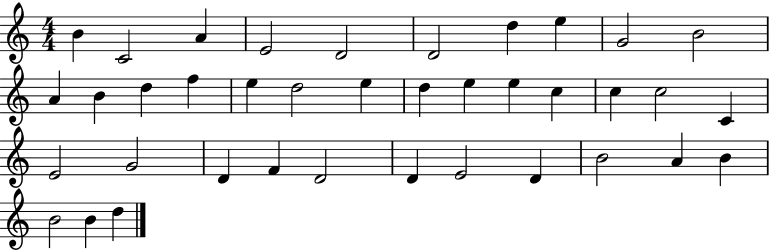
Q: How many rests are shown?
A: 0